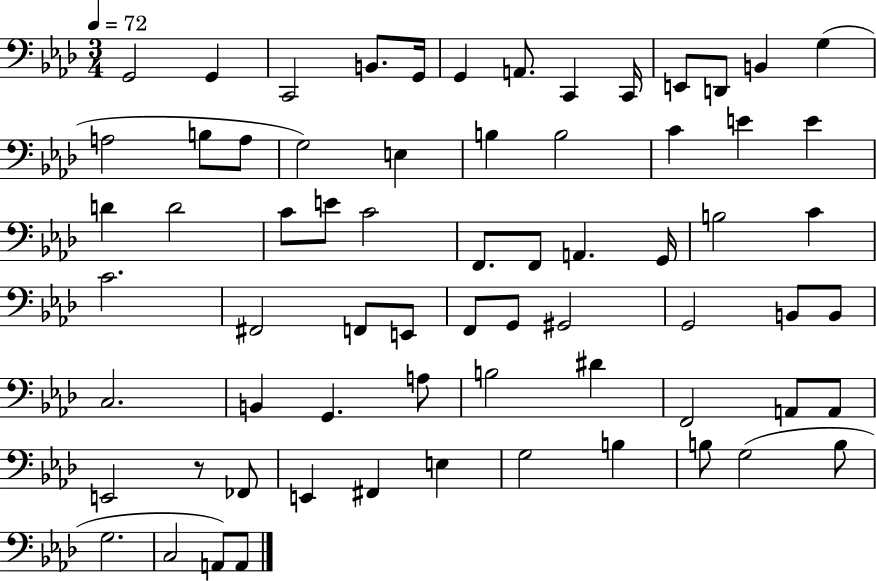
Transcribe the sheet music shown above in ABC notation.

X:1
T:
M:3/4
L:1/8
Q:1/4=72
K:Ab clef=bass
G,,4 G,,2 | C,,4 =B,,3/2 G,,/2 | G,,2 =A,,3/2 C,,2 C,,/2 | =E,, =D,, =B,,2 (G,2 |
=A,4 =B, =A, | G,4) =E,2 | =B,2 =B,4 | C2 =E2 =E2 |
=D2 =D4 | C =E C4 | F,,3/2 F,, =A,,3 G,,/2 | =B,4 C2 |
C6 | ^F,,4 =F,, =E,, | F,, G,, ^G,,4 | G,,4 =B,, =B,, |
C,6 | =B,,2 G,,3 =A, | =B,4 ^D2 | F,,4 =A,, =A,, |
=E,,4 z _F,, | =E,,2 ^F,,2 =E,2 | G,4 =B,2 | =B, (G,4 =B, |
G,6 | C,4 =A,,) =A,, |]